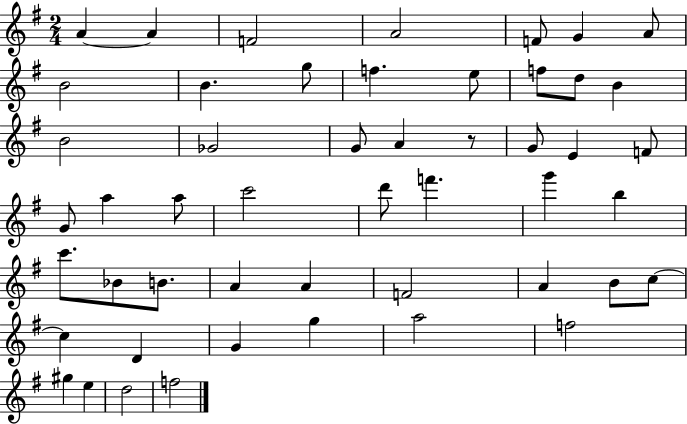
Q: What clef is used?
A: treble